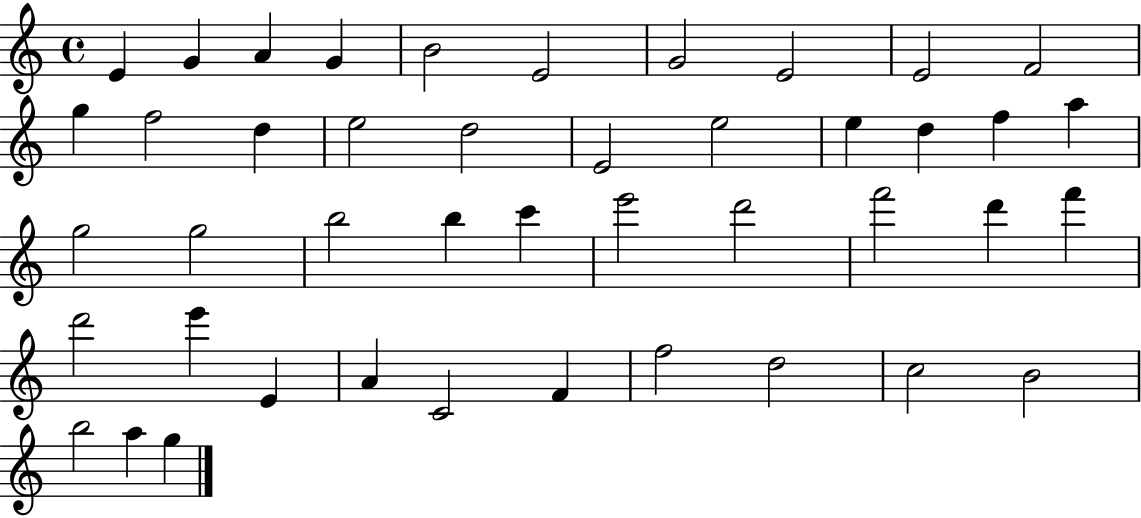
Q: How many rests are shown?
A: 0